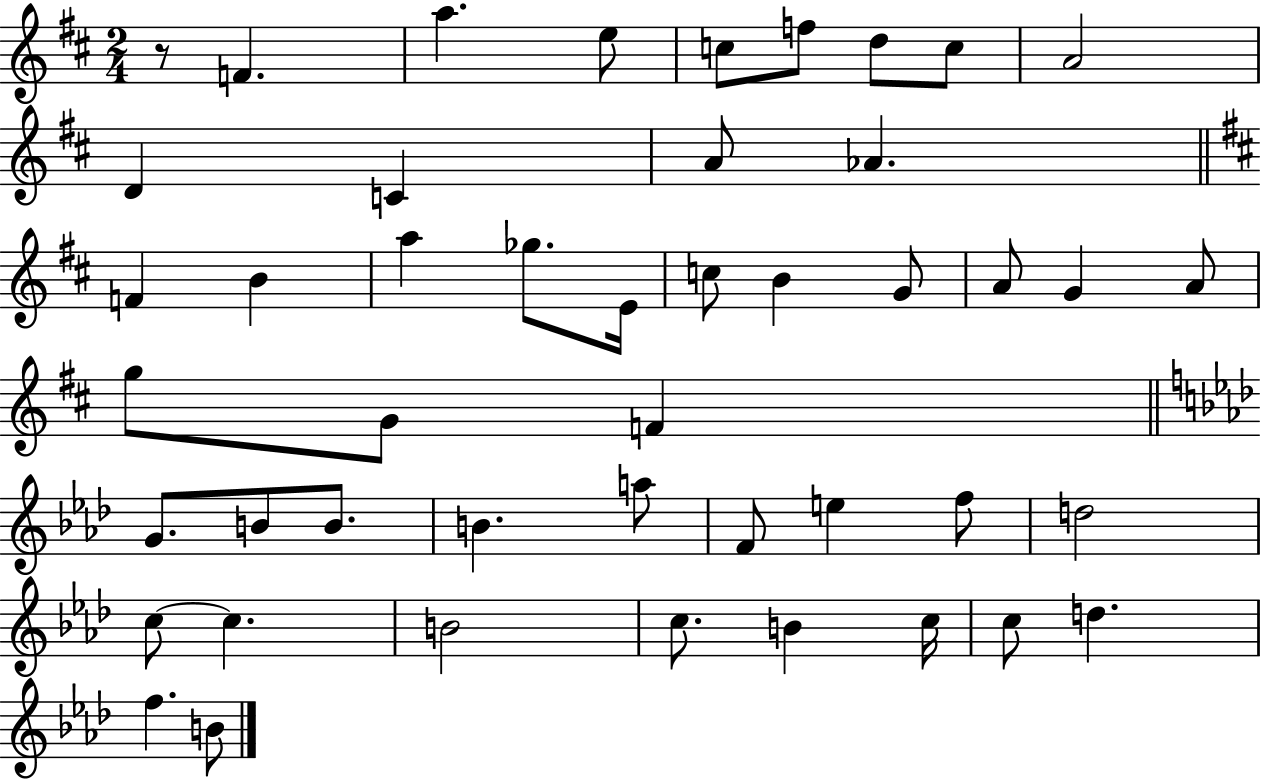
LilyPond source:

{
  \clef treble
  \numericTimeSignature
  \time 2/4
  \key d \major
  r8 f'4. | a''4. e''8 | c''8 f''8 d''8 c''8 | a'2 | \break d'4 c'4 | a'8 aes'4. | \bar "||" \break \key d \major f'4 b'4 | a''4 ges''8. e'16 | c''8 b'4 g'8 | a'8 g'4 a'8 | \break g''8 g'8 f'4 | \bar "||" \break \key f \minor g'8. b'8 b'8. | b'4. a''8 | f'8 e''4 f''8 | d''2 | \break c''8~ c''4. | b'2 | c''8. b'4 c''16 | c''8 d''4. | \break f''4. b'8 | \bar "|."
}